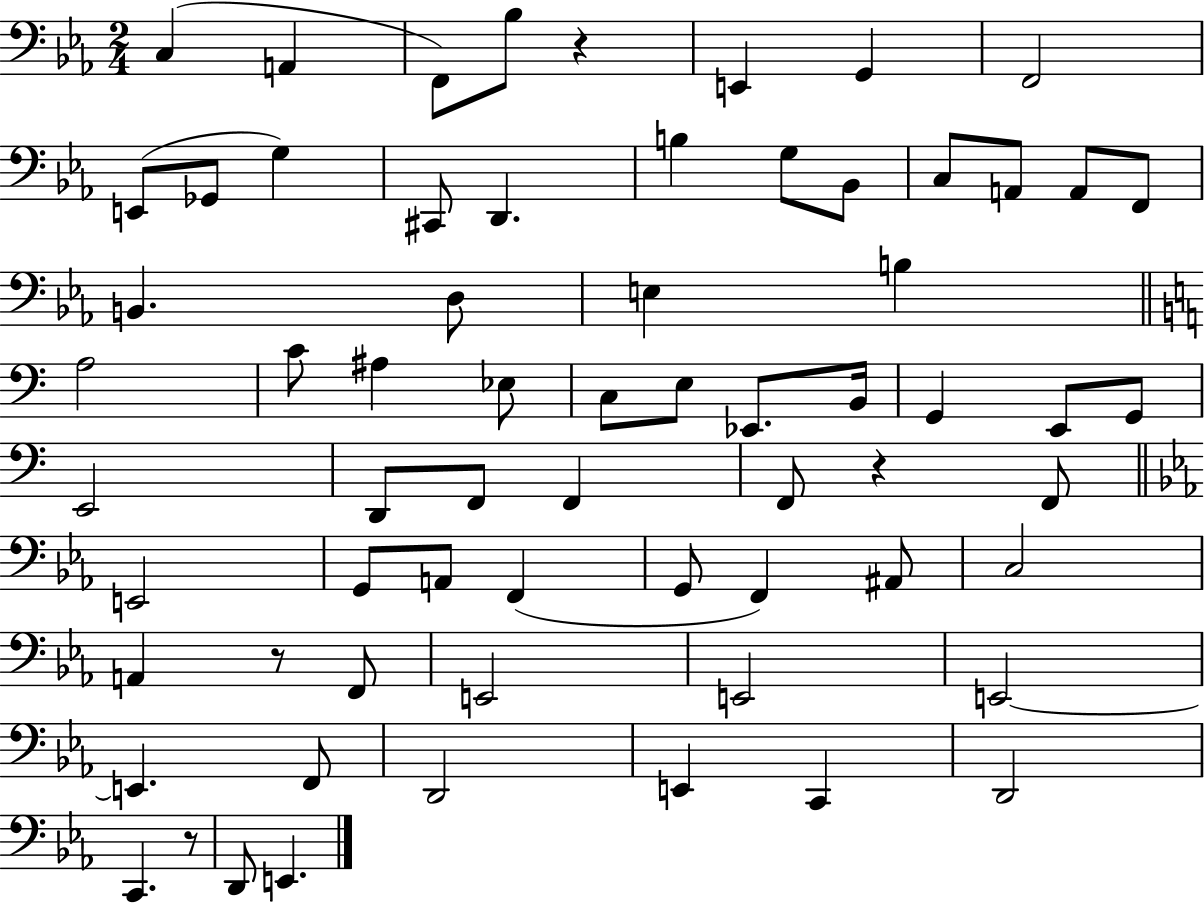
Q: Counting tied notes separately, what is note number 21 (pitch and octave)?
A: D3